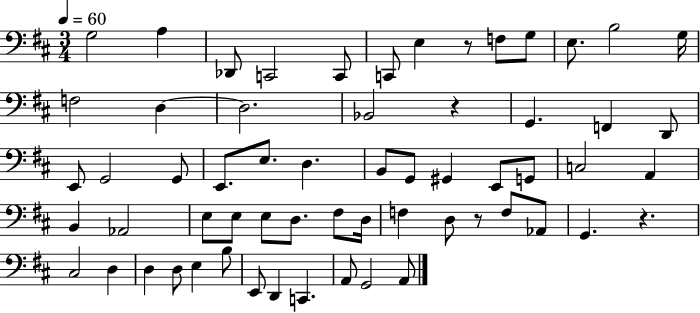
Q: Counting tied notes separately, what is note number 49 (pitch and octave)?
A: D3